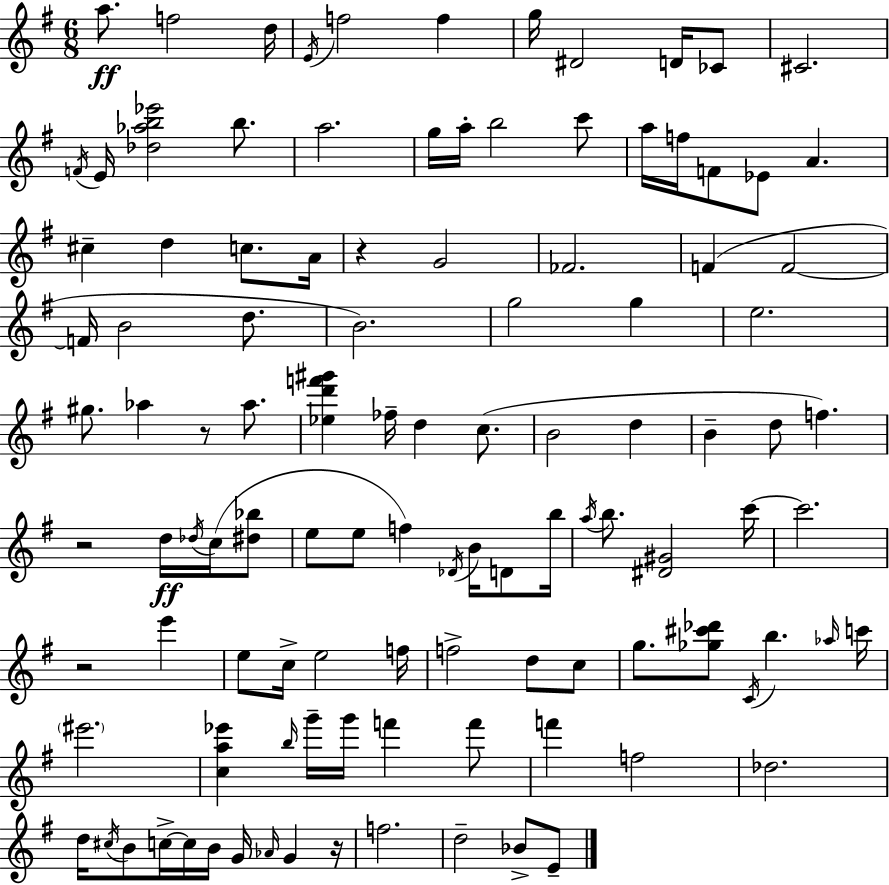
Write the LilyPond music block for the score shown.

{
  \clef treble
  \numericTimeSignature
  \time 6/8
  \key e \minor
  a''8.\ff f''2 d''16 | \acciaccatura { e'16 } f''2 f''4 | g''16 dis'2 d'16 ces'8 | cis'2. | \break \acciaccatura { f'16 } e'16 <des'' aes'' b'' ees'''>2 b''8. | a''2. | g''16 a''16-. b''2 c'''8 | a''16 f''16 f'8 ees'8 a'4. | \break cis''4-- d''4 c''8. a'16 | r4 g'2 | fes'2. | f'4( f'2~ | \break f'16 b'2 d''8. | b'2.) | g''2 g''4 | e''2. | \break gis''8. aes''4 r8 aes''8. | <ees'' d''' f''' gis'''>4 fes''16-- d''4 c''8.( | b'2 d''4 | b'4-- d''8 f''4.) | \break r2 d''16\ff \acciaccatura { des''16 } c''16( <dis'' bes''>8 | e''8 e''8 f''4) \acciaccatura { des'16 } b'16 d'8 b''16 | \acciaccatura { a''16 } b''8. <dis' gis'>2 c'''16~ | c'''2. | \break r2 e'''4 | e''8 c''16-> e''2 f''16 | f''2-> d''8 c''8 | g''8. <ges'' cis''' des'''>8 \acciaccatura { c'16 } b''4. \grace { aes''16 } c'''16 | \break \parenthesize eis'''2. | <c'' a'' ees'''>4 \grace { b''16 } g'''16-- g'''16 f'''4 f'''8 | f'''4 f''2 | des''2. | \break d''16 \acciaccatura { cis''16 } b'8 c''16->~ c''16 b'16 g'16 \grace { aes'16 } g'4 r16 | f''2. | d''2-- bes'8-> e'8-- | \bar "|."
}